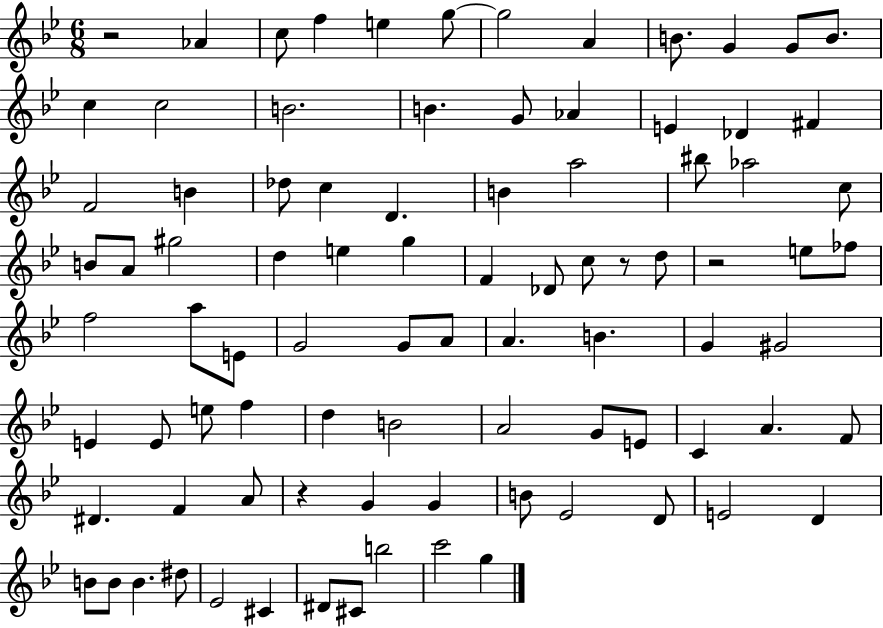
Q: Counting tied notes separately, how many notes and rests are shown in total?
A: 89